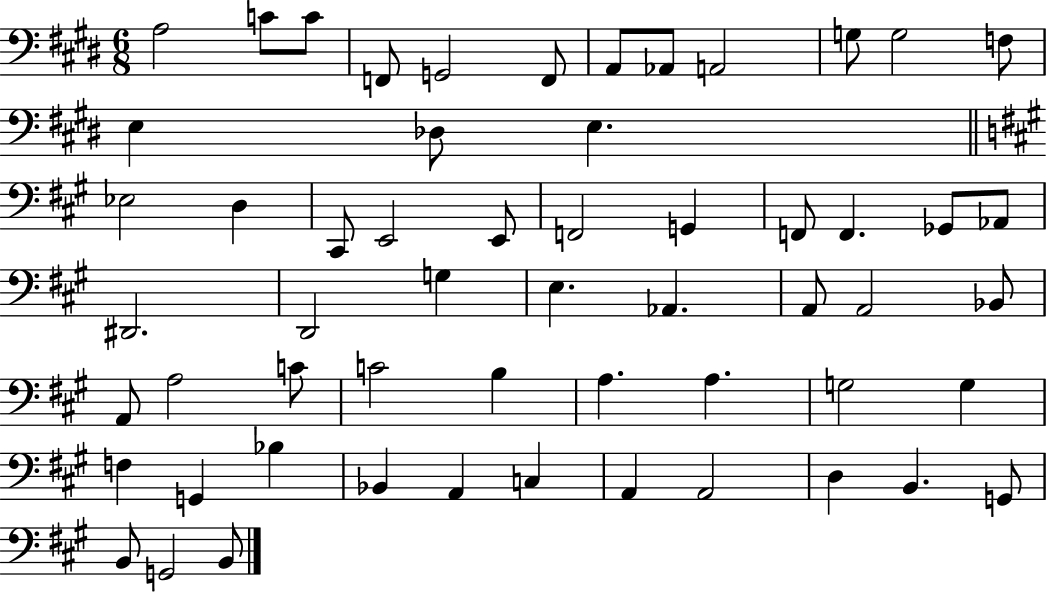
{
  \clef bass
  \numericTimeSignature
  \time 6/8
  \key e \major
  a2 c'8 c'8 | f,8 g,2 f,8 | a,8 aes,8 a,2 | g8 g2 f8 | \break e4 des8 e4. | \bar "||" \break \key a \major ees2 d4 | cis,8 e,2 e,8 | f,2 g,4 | f,8 f,4. ges,8 aes,8 | \break dis,2. | d,2 g4 | e4. aes,4. | a,8 a,2 bes,8 | \break a,8 a2 c'8 | c'2 b4 | a4. a4. | g2 g4 | \break f4 g,4 bes4 | bes,4 a,4 c4 | a,4 a,2 | d4 b,4. g,8 | \break b,8 g,2 b,8 | \bar "|."
}